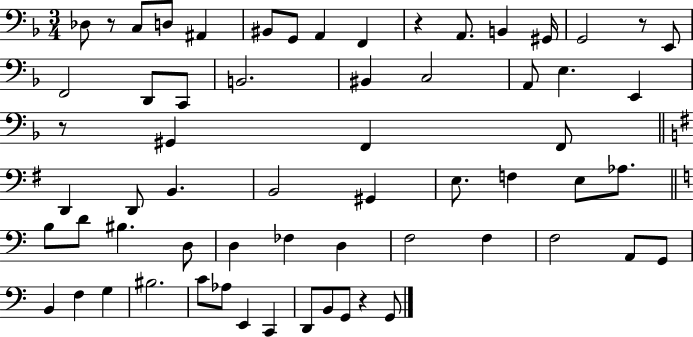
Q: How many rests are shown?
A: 5